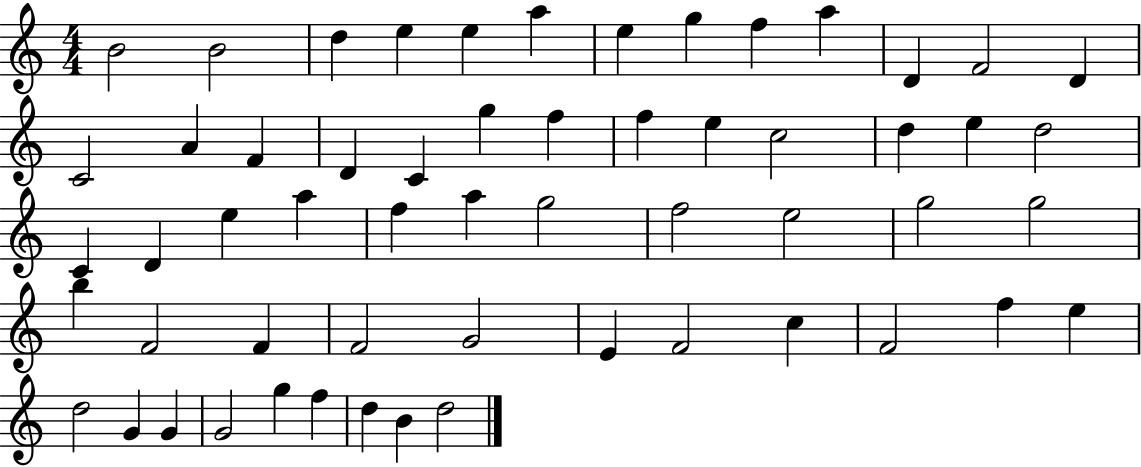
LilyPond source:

{
  \clef treble
  \numericTimeSignature
  \time 4/4
  \key c \major
  b'2 b'2 | d''4 e''4 e''4 a''4 | e''4 g''4 f''4 a''4 | d'4 f'2 d'4 | \break c'2 a'4 f'4 | d'4 c'4 g''4 f''4 | f''4 e''4 c''2 | d''4 e''4 d''2 | \break c'4 d'4 e''4 a''4 | f''4 a''4 g''2 | f''2 e''2 | g''2 g''2 | \break b''4 f'2 f'4 | f'2 g'2 | e'4 f'2 c''4 | f'2 f''4 e''4 | \break d''2 g'4 g'4 | g'2 g''4 f''4 | d''4 b'4 d''2 | \bar "|."
}